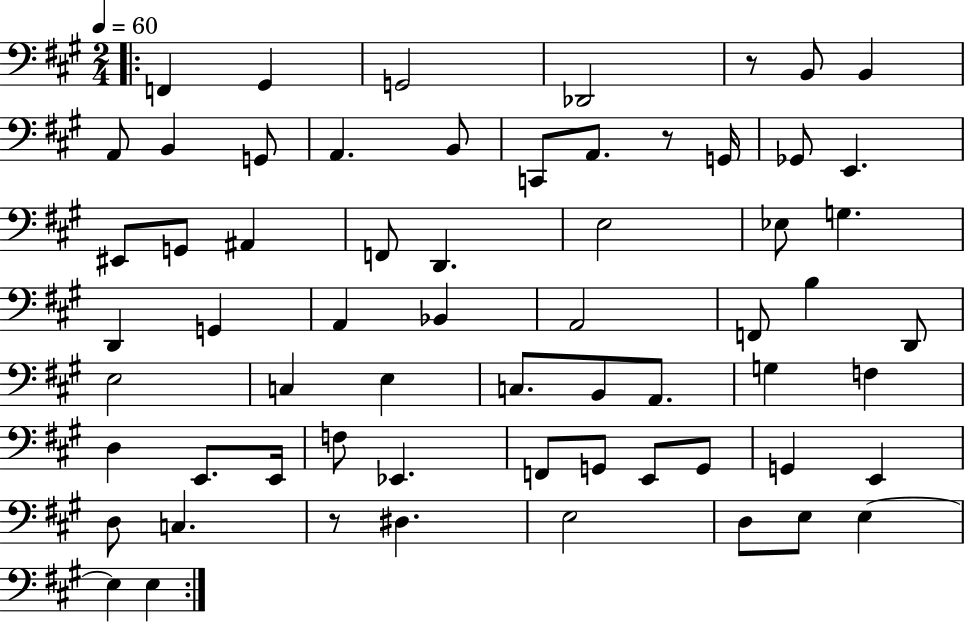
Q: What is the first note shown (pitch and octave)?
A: F2